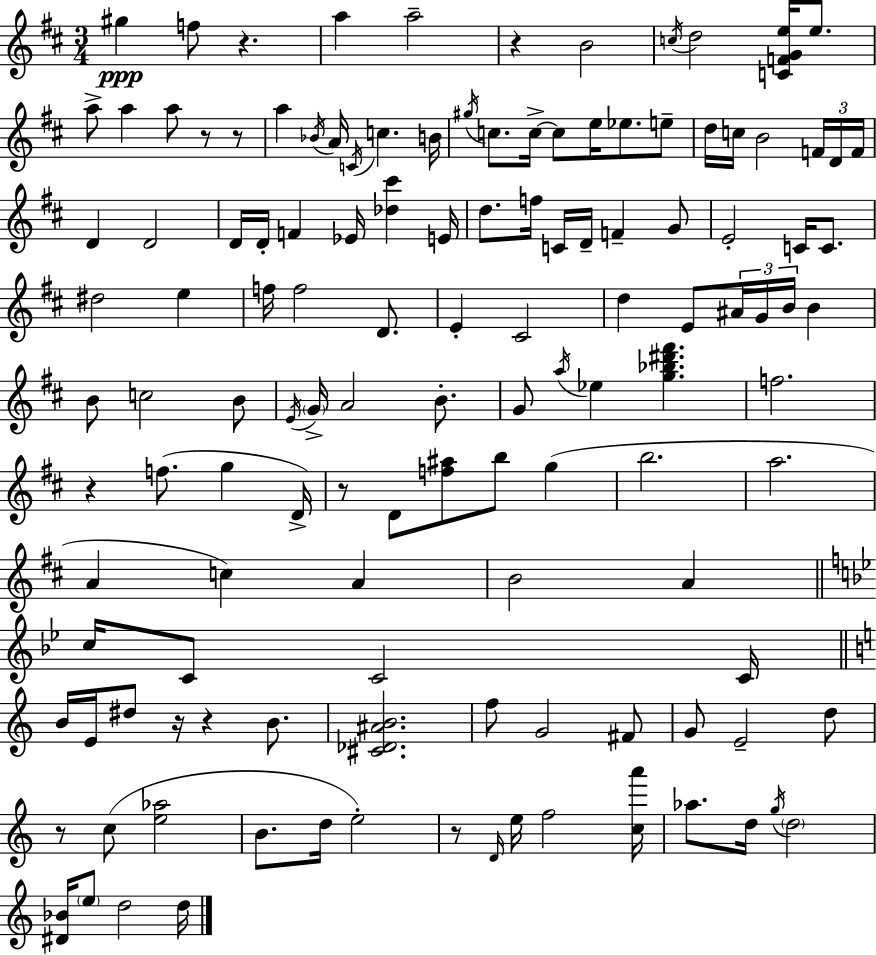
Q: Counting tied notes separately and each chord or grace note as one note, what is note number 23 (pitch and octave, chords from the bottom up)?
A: E5